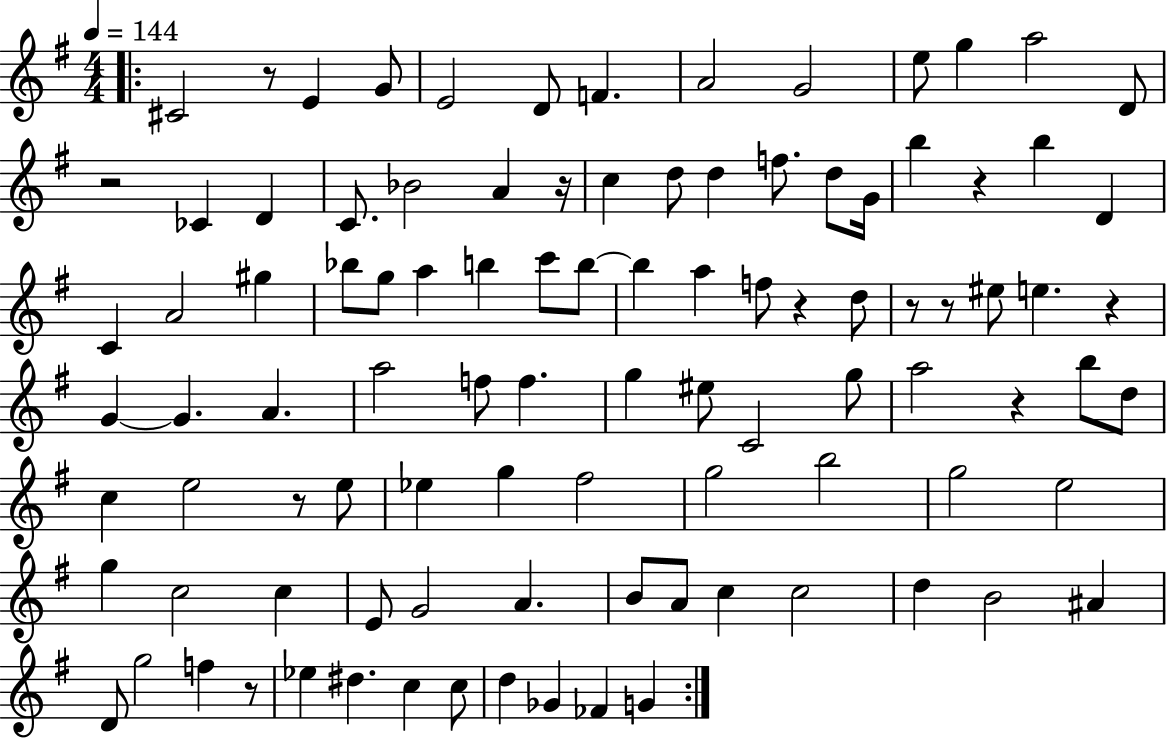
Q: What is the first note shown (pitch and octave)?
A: C#4